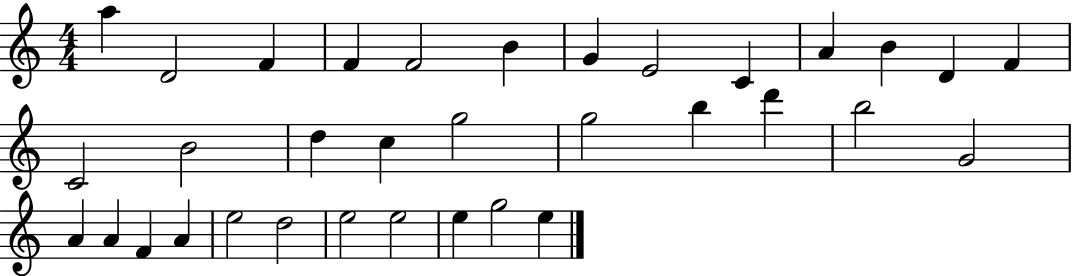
A5/q D4/h F4/q F4/q F4/h B4/q G4/q E4/h C4/q A4/q B4/q D4/q F4/q C4/h B4/h D5/q C5/q G5/h G5/h B5/q D6/q B5/h G4/h A4/q A4/q F4/q A4/q E5/h D5/h E5/h E5/h E5/q G5/h E5/q